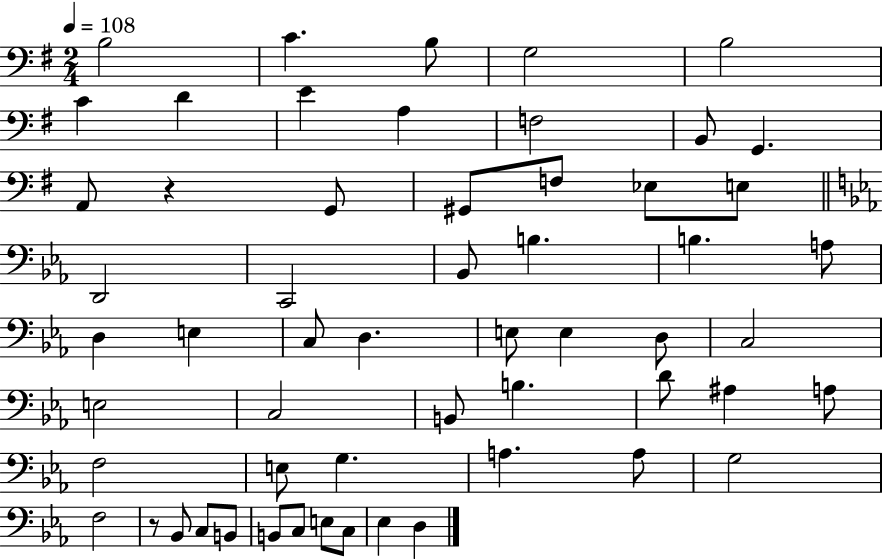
B3/h C4/q. B3/e G3/h B3/h C4/q D4/q E4/q A3/q F3/h B2/e G2/q. A2/e R/q G2/e G#2/e F3/e Eb3/e E3/e D2/h C2/h Bb2/e B3/q. B3/q. A3/e D3/q E3/q C3/e D3/q. E3/e E3/q D3/e C3/h E3/h C3/h B2/e B3/q. D4/e A#3/q A3/e F3/h E3/e G3/q. A3/q. A3/e G3/h F3/h R/e Bb2/e C3/e B2/e B2/e C3/e E3/e C3/e Eb3/q D3/q